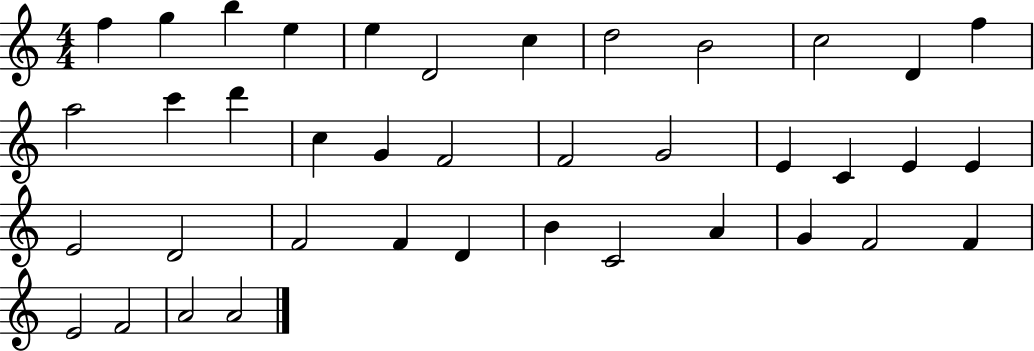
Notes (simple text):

F5/q G5/q B5/q E5/q E5/q D4/h C5/q D5/h B4/h C5/h D4/q F5/q A5/h C6/q D6/q C5/q G4/q F4/h F4/h G4/h E4/q C4/q E4/q E4/q E4/h D4/h F4/h F4/q D4/q B4/q C4/h A4/q G4/q F4/h F4/q E4/h F4/h A4/h A4/h